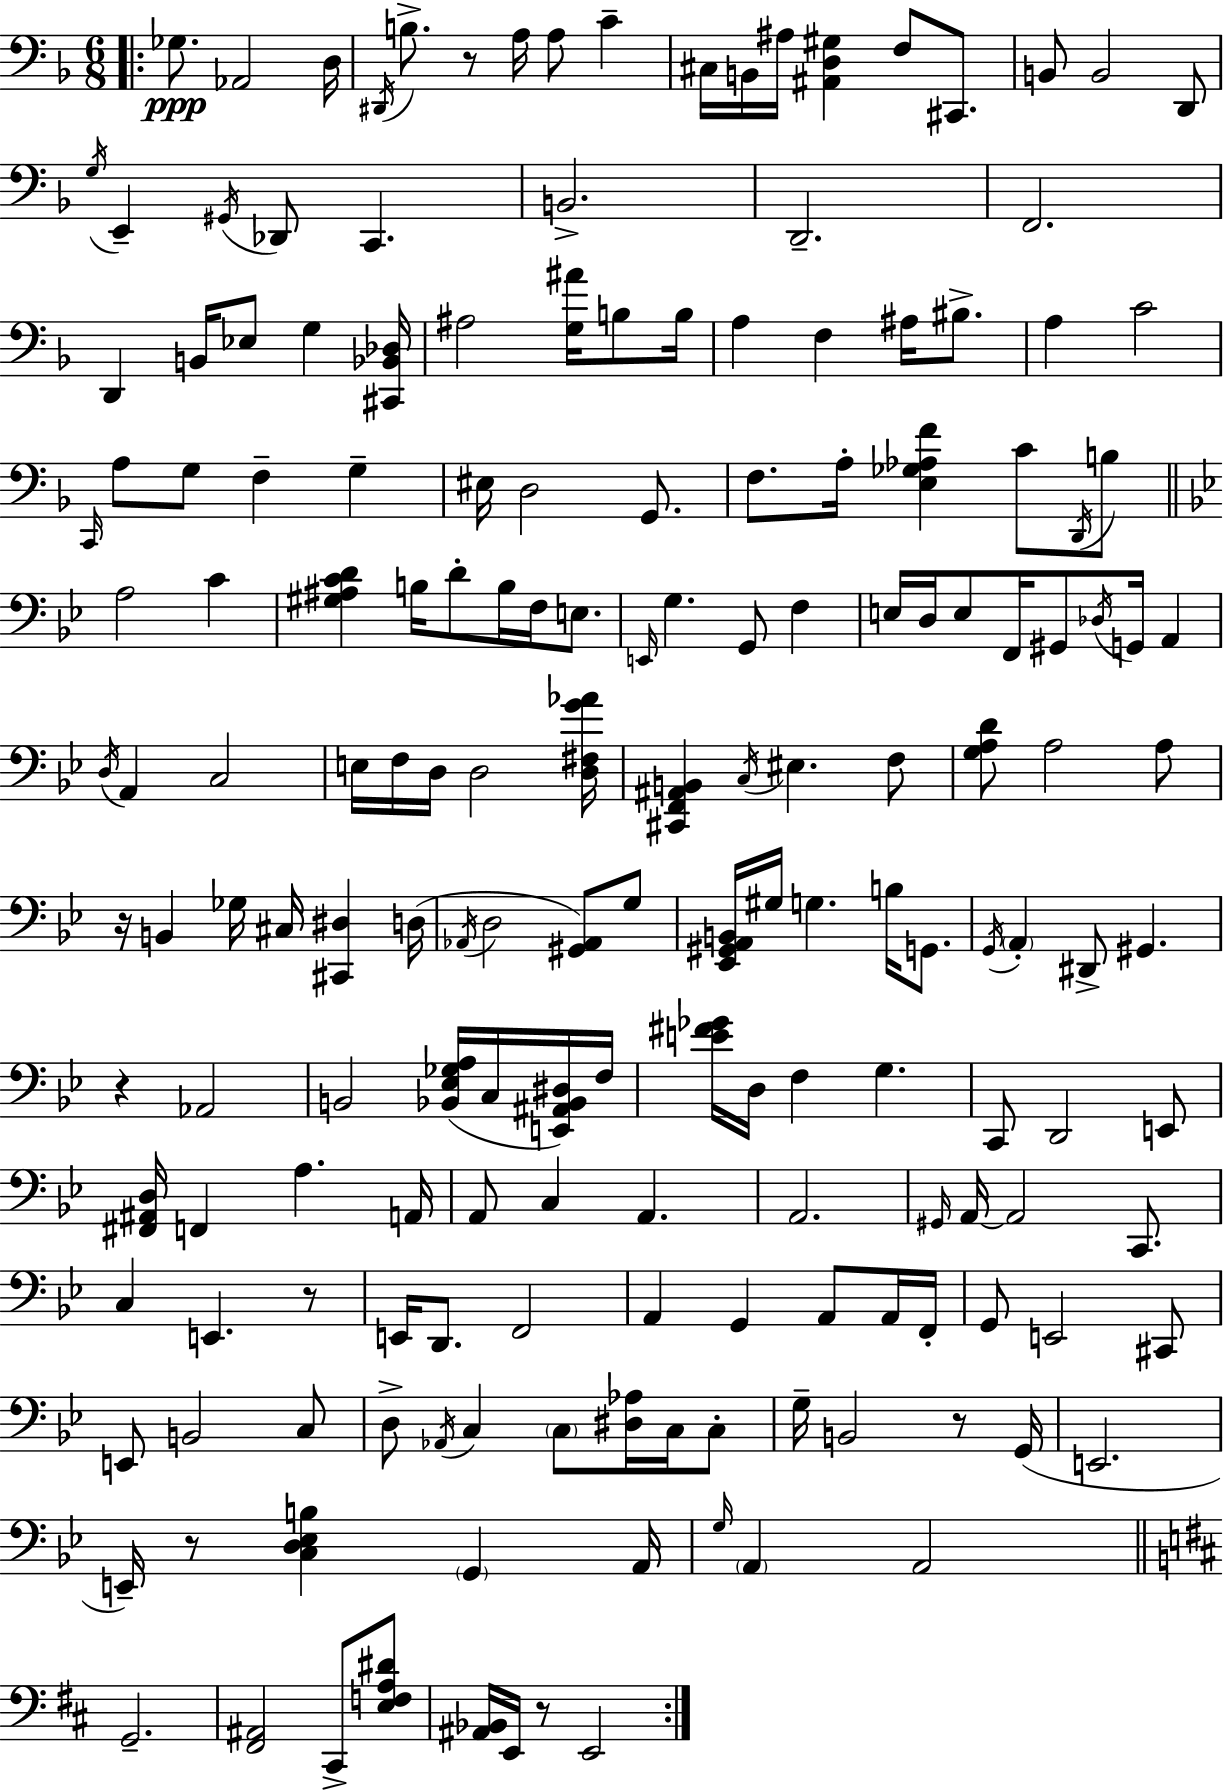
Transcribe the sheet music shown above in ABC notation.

X:1
T:
M:6/8
L:1/8
K:Dm clef=bass
|: !ppp!_G,3/2 _A,,4 D,/2 | {/^D,,/2} !accent!=B,3/2 z A,/2 A, !tenuto!C2 | ^C,/2 =B,,/2 ^A,/2 [^A,,D,^G,]2 F, ^C,,3/2 | =B,, =B,,4 D,, |
{/G,/2} !tenuto!E,,2 {/^G,,/2} _D,, C,,3 | !accent!=B,,6 | !tenuto!D,,6 | F,,6 |
D,,2 =B,,/2 _E, G,2 [^C,,_B,,_D,]/2 | ^A,4 [G,^A]/2 =B, =B,/2 | A,2 F,2 ^A,/2 !accent!^B,3/2 | A,2 C4 |
{C,,/2} A, G, !tenuto!F,2 !tenuto!G,2 | ^E,/2 D,4 G,,3/2 | F,3/2 .A,/2 [E,_G,_A,F]2 C {/D,,/2} =B, ||
K:Gm clef=bass
A,4 C2 | [^G,^A,CD]2 =B,/2 .D =B,/2 F,/2 =E,3/2 | {=E,,/2} G,3 G,, F,2 | =E,/2 D,/2 =E, F,,/2 ^G,, {/_D,/2} =G,,/2 A,,2 |
{/D,/2} A,,2 C,4 | =E,/2 F,/2 D,/2 D,4 [D,^F,G_A]/2 | [^C,,F,,^A,,=B,,]2 {/=C,/2} ^E,3 F, | [G,A,D] A,4 A, |
z/2 =B,,2 _G,/2 ^C,/2 [^C,,^D,]2 (=D,/2 | {/_A,,/2} D,4 [^G,,_A,,]) =G, | [E,,^G,,A,,=B,,]/2 ^G,/2 =G,3 =B,/2 =G,,3/2 | {/G,,/2} .A,,2 !accent!^D,, ^G,,3 |
z2 _A,,4 | =B,,4 ([_B,,E,_G,A,]/2 C,/2 [=E,,^A,,_B,,^D,]/2) F,/2 | [=E^F_G]/2 D,/2 =F,2 =G,3 | C,, D,,4 =E,, |
[^F,,^A,,D,]/2 =F,,2 =A,3 =A,,/2 | A,, C,2 A,,3 | A,,6 | {^G,,/2} A,,/2- A,,4 C,,3/2 |
C,2 =E,,3 z | =E,,/2 D,,3/2 F,,4 | A,,2 G,,2 A,, A,,/2 .F,,/2 | G,, =E,,4 ^C,, |
=E,, =B,,4 C, | !accent!D, {/_A,,/2} C,2 C, [^D,_A,]/2 C,/2 .C, | !tenuto!G,/2 =B,,4 z (G,,/2 | =E,,6 |
!tenuto!=E,,/2) z [C,D,_E,=B,]2 G,,2 A,,/2 | {G,/2} A,,2 A,,4 ||
K:D clef=bass
!tenuto!G,,6 | [F,,^A,,]4 !accent!C,, [E,=F,=A,^D] | [^A,,_B,,]/2 E,,/2 z E,,4 :|